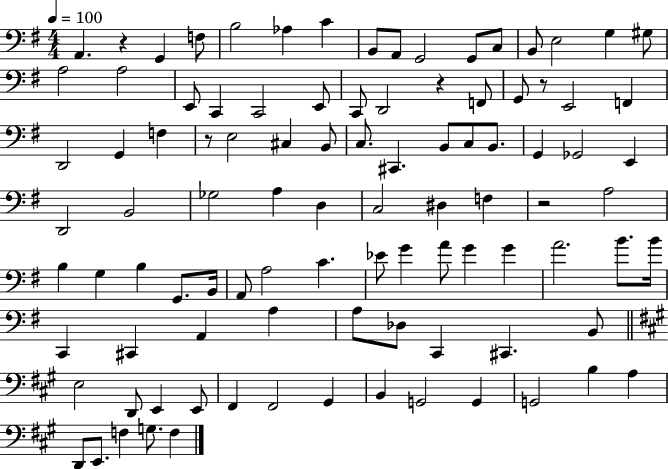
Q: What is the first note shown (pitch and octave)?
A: A2